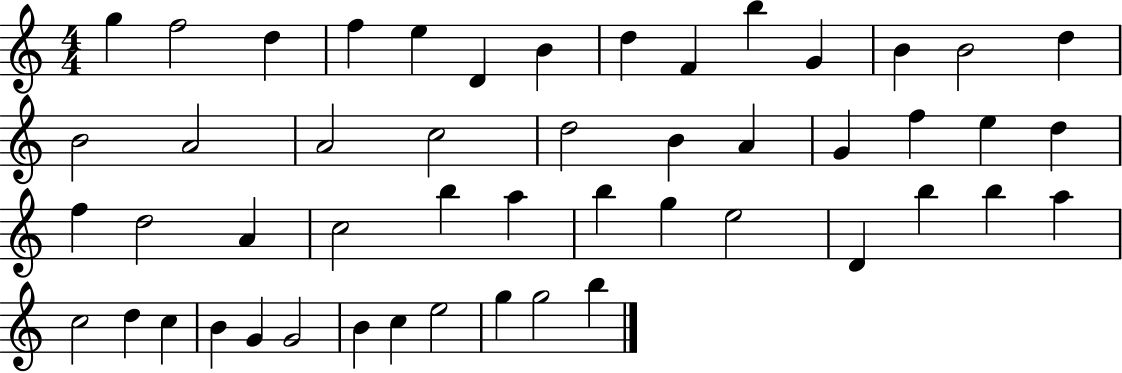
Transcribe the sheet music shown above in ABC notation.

X:1
T:
M:4/4
L:1/8
K:C
g2 f4 d2 | f2 e2 D2 B2 | d2 F2 b2 G2 | B2 B4 d2 |
B4 A4 | A4 c4 | d4 B2 A2 | G2 f2 e2 d2 |
f2 d4 A2 | c4 b2 a2 | b2 g2 e4 | D2 b2 b2 a2 |
c4 d2 c2 | B2 G2 G4 | B2 c2 e4 | g2 g4 b2 |]